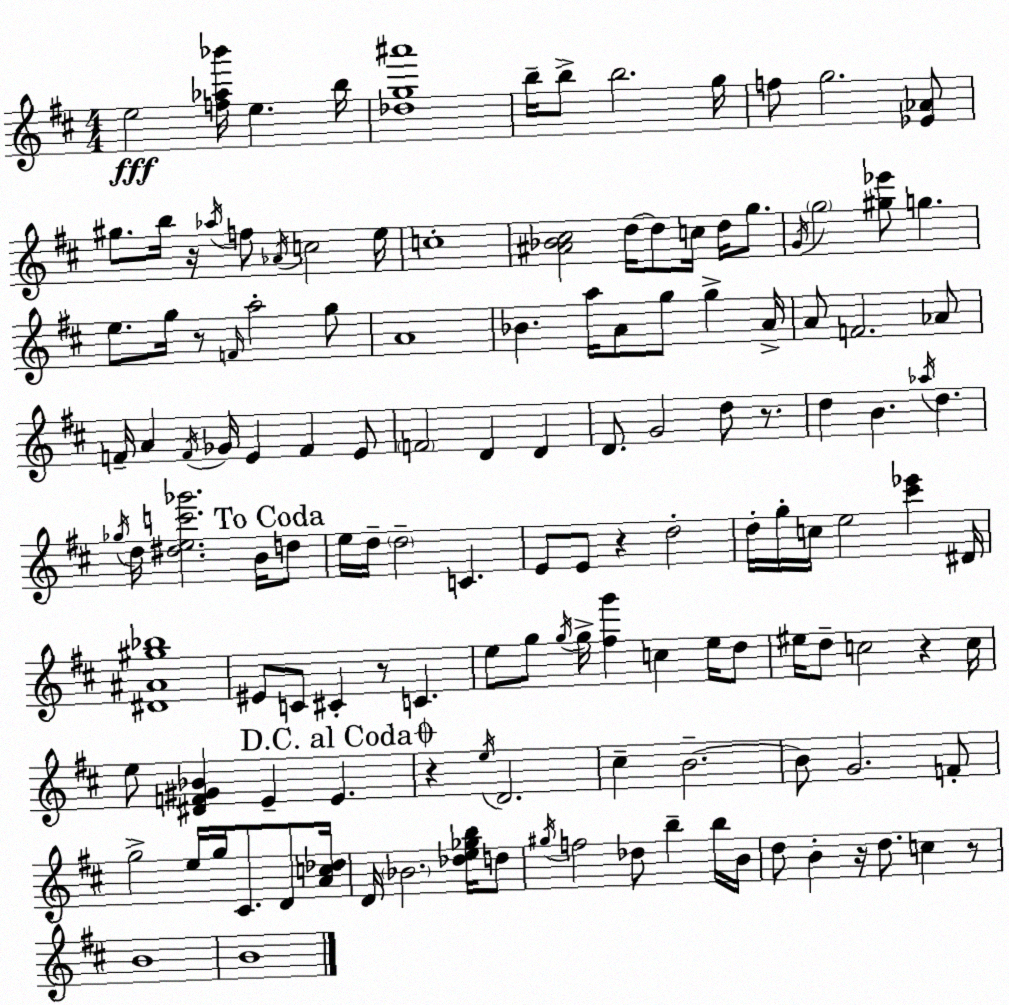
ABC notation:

X:1
T:
M:4/4
L:1/8
K:D
!fff!e4 [=f_a_b']/2 e3 =b/2 | [_dg^a']8 | !tenuto!b/2 !accent!b b6 g/2 | =f g6 [_E_A] |
^g3/2 b/2 z/2 {/_a/2} =f {/_A/2} =c4 e/2 | .=c8 | [^A_Bc]4 d/2- d =c/2 d/2 g3/2 | {/G/2} g4 [^g_e'] =g3 |
e3/2 g/2 z {=F/2} .a4 g | A8 | _B3 a/2 A g !accent!g2 !accent!A/2 | A =F6 _A |
!tenuto!=F/2 A2 {/=F/2} _G/2 E2 =F2 E | =F4 D2 D2 | D3/2 G4 d z3/2 | d2 B3 {/_a/2} d3 |
{/_g/2} d/2 [^de=c'_g']6 B/2 =d "^To Coda"| e/2 !tenuto!d/2 !tenuto!d4 =C3 | E E z2 .d4 | .d/2 .g/2 =c/2 e4 [^c'_e']2 ^D/2 |
[^D^A^g_b]8 | ^E =C .^C2 z =C3 | e g {/g/2} !accent!g/2 [fg']2 =c2 e/2 d | ^e/2 !tenuto!d =c4 z2 =c/2 |
e [^D=F^G_B]2 !tenuto!E2 E3 "^D.C. al Coda"| !coda!z2 {/e/2} D6 | !tenuto!c2 !tenuto!B6- | B G6 .=F |
!accent!g4 e/2 g/2 C3/2 D [A=c_d]/2 | D/2 _B6 [_de_g=b]/2 =d | {/^g/2} =f4 _d !tenuto!b2 b/2 B/2 | d .B2 z/2 d3/2 =c2 z |
B8 | B8 |]